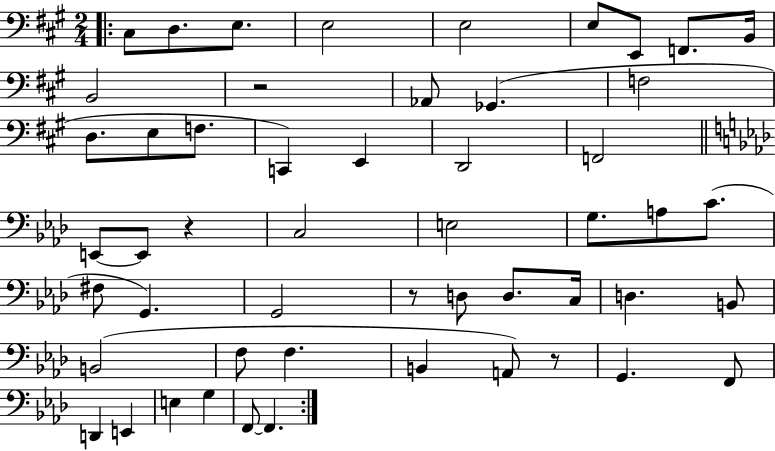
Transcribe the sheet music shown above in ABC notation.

X:1
T:
M:2/4
L:1/8
K:A clef=bass
|: C, D,3/2 E,3/2 | E,4 | E,4 | E, E,, =F,,3/2 B,,/2 |
B,,4 | z4 | _A,, (_G,,3 | =F,4 |
D,3/2 E, =F,3/2 | =C,,2) E,,2 | D,,4 | =F,,4 ||
K:Ab clef=bass
=E,,- =E,, z2 | C,4 | =E,4 | G,3/2 =A, (C3/2 |
^F, G,,3) | G,,4 | z =D, =D,3/2 C,/2 | =D,3 =B,, |
(=B,,4 | F, F,3 | =B,,2 =A,,) z | G,,3 F,, |
=D,,2 =E,,2 | =E,2 G,2 | F,,- F,,3 :|